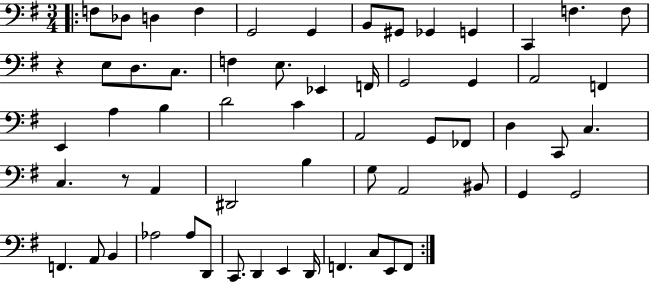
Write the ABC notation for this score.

X:1
T:
M:3/4
L:1/8
K:G clef=bass
|: =F, _D, =D,2 =F,2 | G,,4 G,,2 | B,, ^G,, _G,,2 =G,,2 | C,,2 =F,3 =F, |
z2 E, D,3/2 C,3/2 | =F,2 E,3/2 _E,,2 =F,,/2 | G,,4 G,,2 | A,,4 =F,,2 |
E,,2 A,2 B,2 | D4 C2 | A,,4 G,, _F,, | D,2 C,, C,3 |
C,3 z A,,2 | ^D,,4 B,2 | G, A,,4 ^B,, | G,,2 G,,4 |
=F,,3 A,, B,,2 | _A,4 _A, D,, | C,,3/2 D,,2 E,,2 D,,/2 | =F,,3 C, E,, =F,, :|